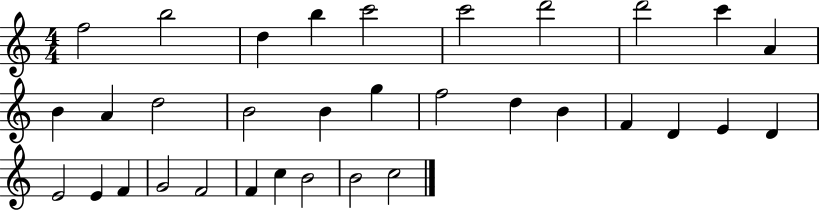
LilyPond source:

{
  \clef treble
  \numericTimeSignature
  \time 4/4
  \key c \major
  f''2 b''2 | d''4 b''4 c'''2 | c'''2 d'''2 | d'''2 c'''4 a'4 | \break b'4 a'4 d''2 | b'2 b'4 g''4 | f''2 d''4 b'4 | f'4 d'4 e'4 d'4 | \break e'2 e'4 f'4 | g'2 f'2 | f'4 c''4 b'2 | b'2 c''2 | \break \bar "|."
}